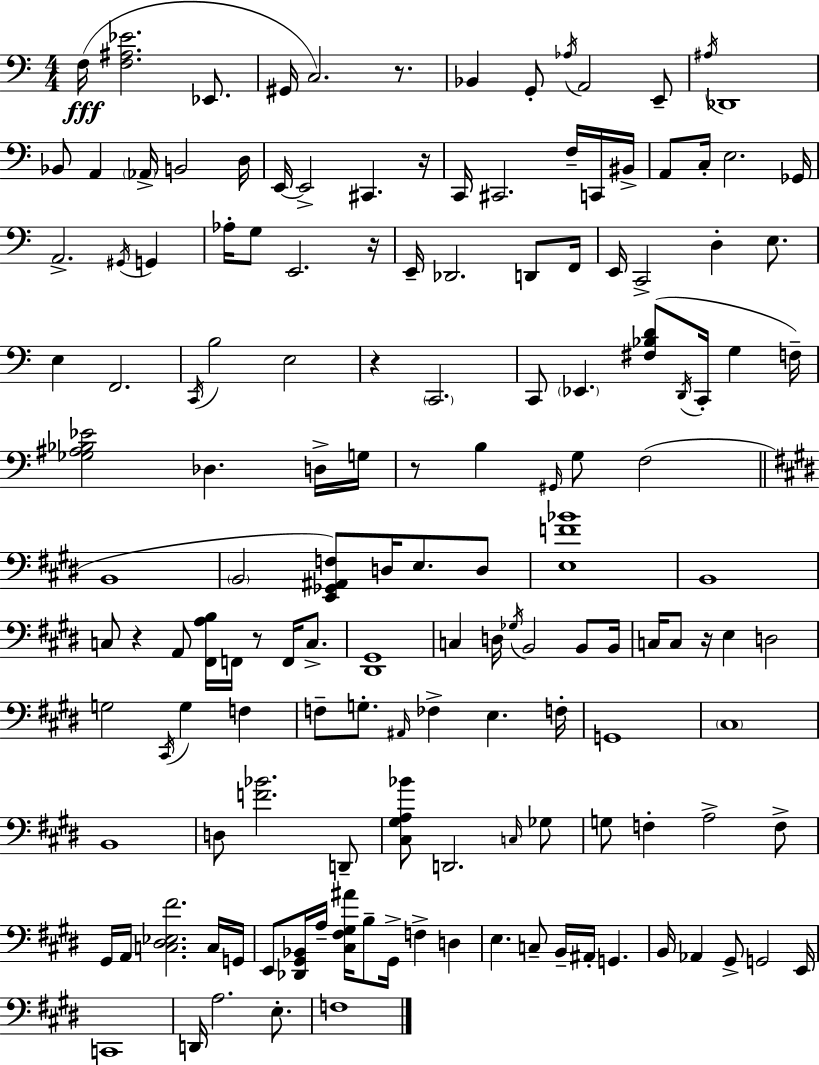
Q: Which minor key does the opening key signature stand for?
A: A minor